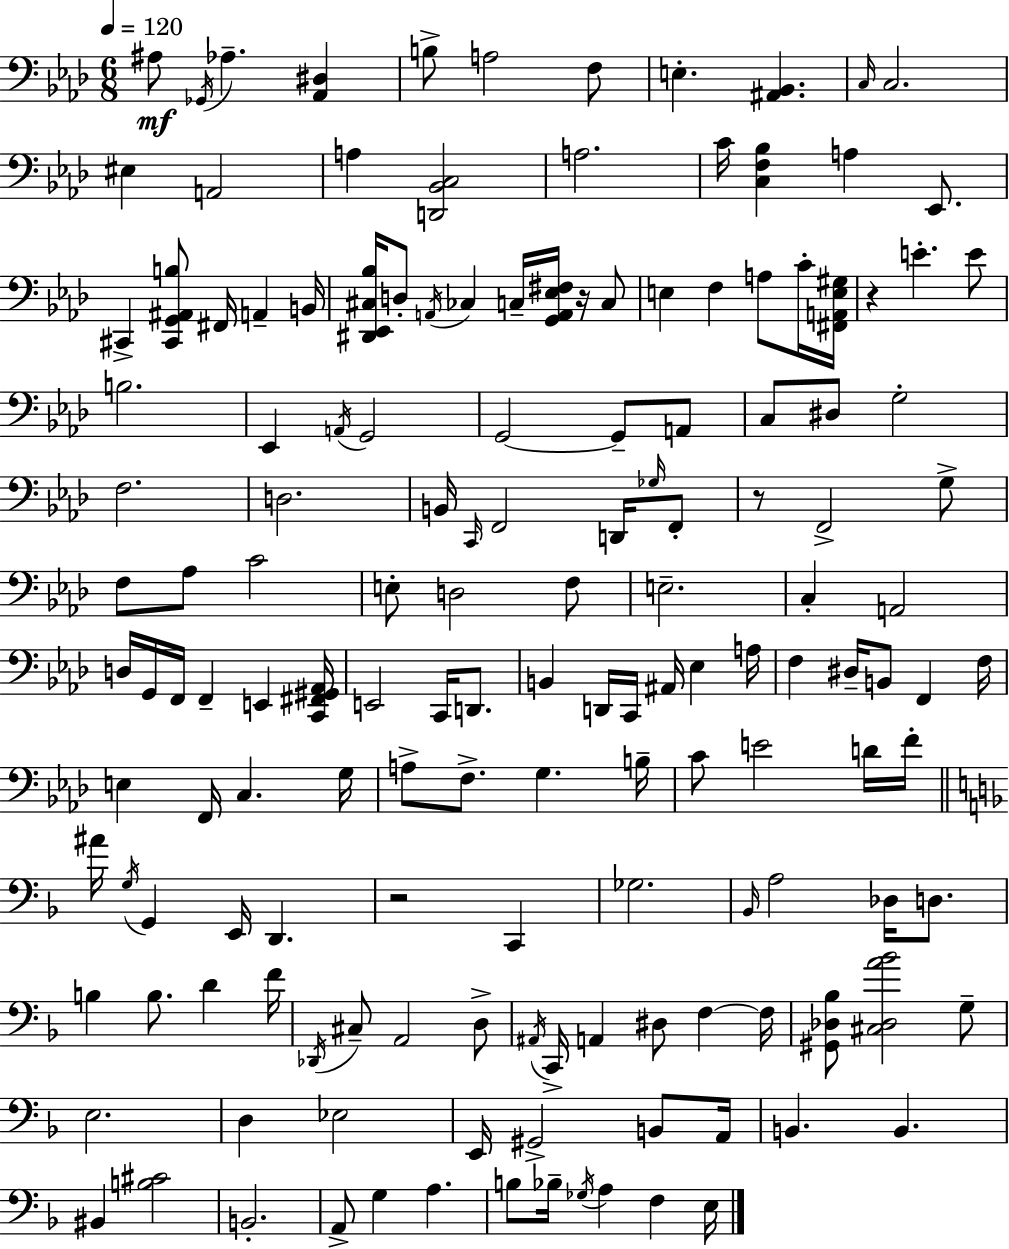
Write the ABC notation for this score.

X:1
T:
M:6/8
L:1/8
Q:1/4=120
K:Ab clef=bass
!mf!^A, {/_G,,/2} !tenuto!_A,3 [_A,,^D,]2 | !accent!=B, =A,4 F, | .=E,3 [^A,,B,,]3 | {C,/2} C,6 |
^E,2 =A,,4 | =A,2 [=D,,B,,C,]4 | =A,6 | C/2 [C,F,B,]2 =A,2 E,,3/2 |
!accent!^C,,2 [^C,,G,,^A,,=B,] ^F,,/2 !tenuto!=A,,2 =B,,/2 | [^D,,E,,^C,B,]/2 .=D, {/=A,,/2} _C,2 !tenuto!=C,/2 [G,,=A,,E,^F,]/2 z/2 =C, | =E,2 F,2 =A, .C/2 [^F,,=A,,=E,^G,]/2 | z2 .=E3 =E |
=B,6 | E,,2 {/=A,,/2} G,,4 | G,,4- !tenuto!G,, =A,, | C, ^D, .G,4 |
F,6 | =D,6 | =B,,/2 {C,,/2} F,,4 =D,,/2 {_G,/2} .F,, | z !accent!F,,4 !accent!G, |
F, A, C4 | .=E, =D,4 F, | !tenuto!=E,6 | .C,2 =A,,4 |
=D,/2 G,,/2 F,,/2 !tenuto!F,,2 =E,,2 [C,,^F,,^G,,A,,]/2 | =E,,4 C,,/2 =D,,3/2 | =B,,2 =D,,/2 C,,/2 ^A,,/2 E,2 =A,/2 | F,2 !tenuto!^D,/2 =B,, F,,2 F,/2 |
=E,2 F,,/2 C,3 G,/2 | !accent!=A, !accent!F,3/2 G,3 !tenuto!=B,/2 | C =E4 =D/2 .F/2 ||
K:F clef=bass
^A/2 {/G,/2} G,,2 E,,/2 D,,3 | z4 C,,2 | _G,6 | {B,,/2} A,4 _D,/2 =D,3/2 |
=B,2 =B,3/2 D2 F/2 | {/_D,,/2} !tenuto!^C, A,,4 !accent!=D, | {/^A,,/2} !accent!C,,/2 =A,,2 ^D, F,2- F,/2 | [^G,,_D,B,] [^C,_D,AB]4 !tenuto!=G, |
E,6 | D,2 _E,4 | E,,/2 !accent!^G,,4 =B,, A,,/2 | =B,,3 =B,,3 |
^B,,2 [=B,^C]4 | .=B,,6 | !accent!A,, G,2 A,3 | =B, !tenuto!_B,/2 {/_G,/2} A,2 F,2 E,/2 |]